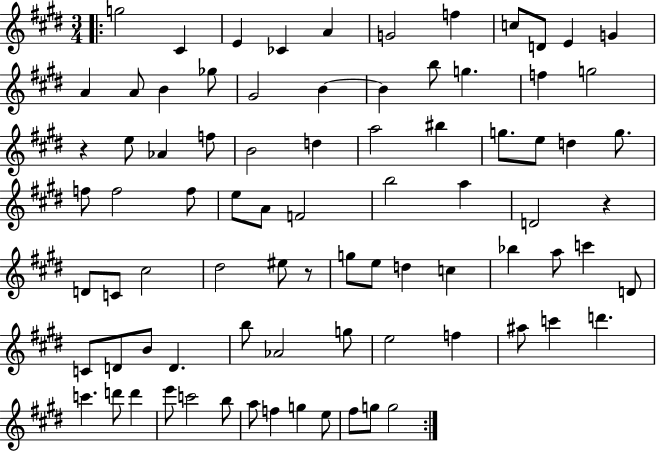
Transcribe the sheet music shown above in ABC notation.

X:1
T:
M:3/4
L:1/8
K:E
|: =g4 C2 | E2 _C2 A2 | =G4 =f2 | =c =D E2 =G2 |
A2 A B2 _g | G4 B2- | B2 b =g3 | =f2 =g4 |
z2 e _A2 =f | B4 =d2 | a4 ^b2 | =g3/2 e =d2 =g3/2 |
=f =f4 =f | e A =F4 | b4 a2 | =D4 z2 |
=D =C ^c4 | d4 ^e z | =g e =d2 =c2 | _b2 a =c'2 =D |
=C =D B =D3 | b _A4 =g | e4 =f2 | ^a =c'2 =d'3 |
=c'3 =d' =d'2 | e' =c'4 b | a =f2 =g2 e | f =g =g4 :|